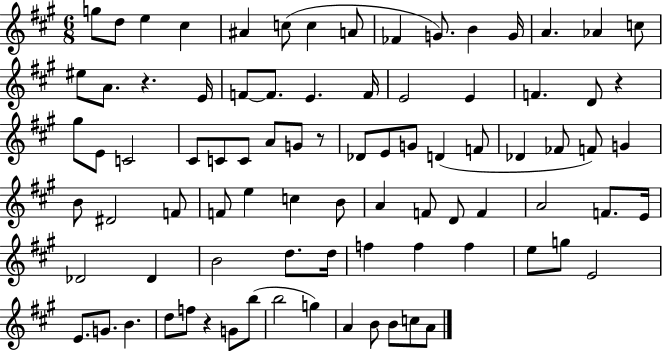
{
  \clef treble
  \numericTimeSignature
  \time 6/8
  \key a \major
  g''8 d''8 e''4 cis''4 | ais'4 c''8( c''4 a'8 | fes'4 g'8.) b'4 g'16 | a'4. aes'4 c''8 | \break eis''8 a'8. r4. e'16 | f'8~ f'8. e'4. f'16 | e'2 e'4 | f'4. d'8 r4 | \break gis''8 e'8 c'2 | cis'8 c'8 c'8 a'8 g'8 r8 | des'8 e'8 g'8 d'4( f'8 | des'4 fes'8 f'8) g'4 | \break b'8 dis'2 f'8 | f'8 e''4 c''4 b'8 | a'4 f'8 d'8 f'4 | a'2 f'8. e'16 | \break des'2 des'4 | b'2 d''8. d''16 | f''4 f''4 f''4 | e''8 g''8 e'2 | \break e'8. g'8. b'4. | d''8 f''8 r4 g'8 b''8( | b''2 g''4) | a'4 b'8 b'8 c''8 a'8 | \break \bar "|."
}